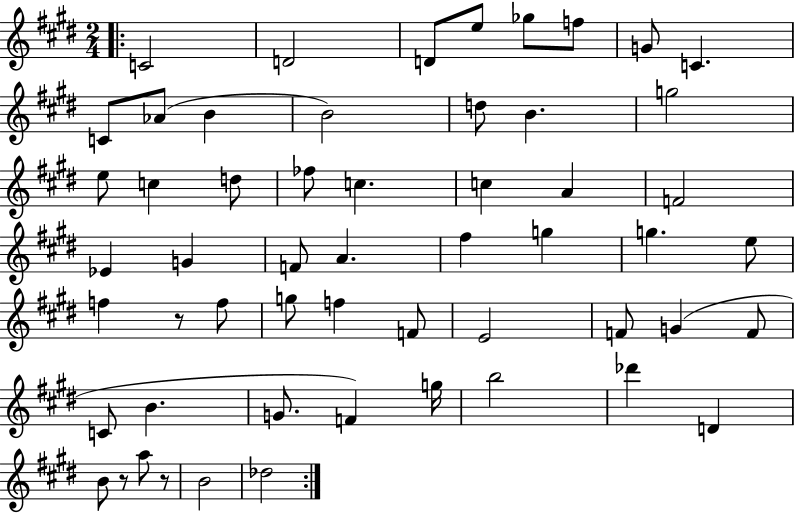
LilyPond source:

{
  \clef treble
  \numericTimeSignature
  \time 2/4
  \key e \major
  \repeat volta 2 { \bar ".|:" c'2 | d'2 | d'8 e''8 ges''8 f''8 | g'8 c'4. | \break c'8 aes'8( b'4 | b'2) | d''8 b'4. | g''2 | \break e''8 c''4 d''8 | fes''8 c''4. | c''4 a'4 | f'2 | \break ees'4 g'4 | f'8 a'4. | fis''4 g''4 | g''4. e''8 | \break f''4 r8 f''8 | g''8 f''4 f'8 | e'2 | f'8 g'4( f'8 | \break c'8 b'4. | g'8. f'4) g''16 | b''2 | des'''4 d'4 | \break b'8 r8 a''8 r8 | b'2 | des''2 | }
}